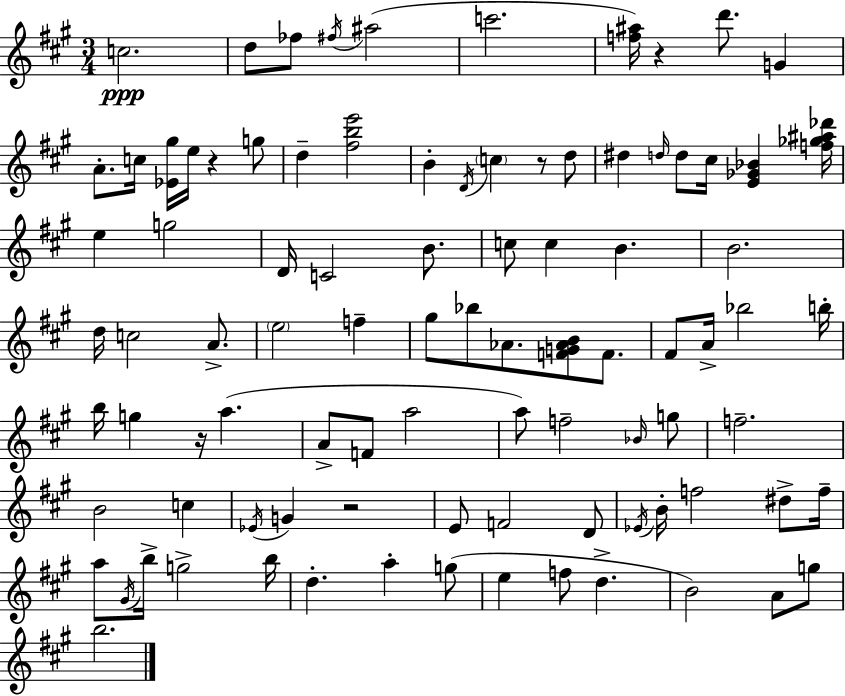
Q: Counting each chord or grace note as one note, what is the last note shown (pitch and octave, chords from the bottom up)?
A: B5